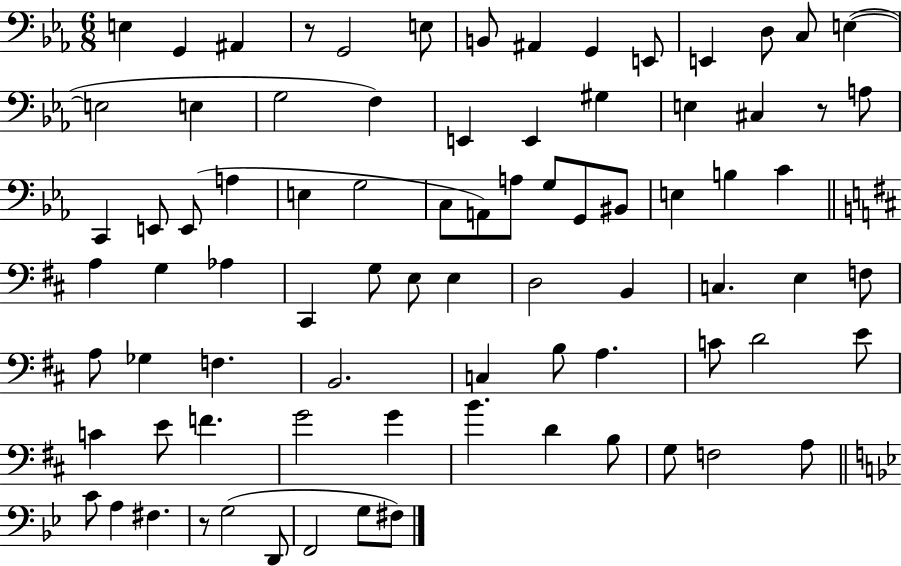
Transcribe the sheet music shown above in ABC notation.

X:1
T:
M:6/8
L:1/8
K:Eb clef=bass
=E,2 G,,2 ^A,,2 | z G,,4 =E, | =B,, ^A,,2 G,,2 =E,, | =E,,2 D, C, (=E,2- |
=E,4 =E,2 | G,4 F,2) | =E,,2 =E,,2 ^G,2 | =E,2 ^C,2 z =A, |
C,,2 =E,, (=E,, =A,2 | =E,2 G,4 | C, =A,,) =A, G, G,, ^B,, | =E,2 =B,2 C2 ||
K:D clef=bass
A,2 G,2 _A,2 | C,,2 G, E, E,2 | D,4 B,,2 | =C,3 E,2 =F, |
A, _G,2 =F,3 | B,,6 | =C,2 B, A,3 | =C D4 E |
=C2 E =F3 | G4 G2 | B3 D2 B, | G, =F,4 A, ||
K:Bb clef=bass
C A,2 ^F,3 | z (G,4 D,, | F,,4 G, ^F,) |]